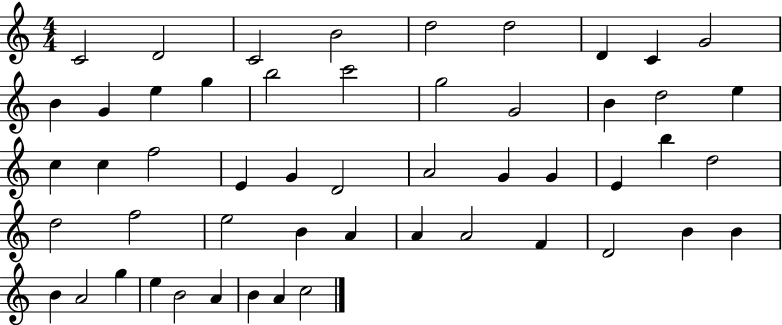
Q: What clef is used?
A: treble